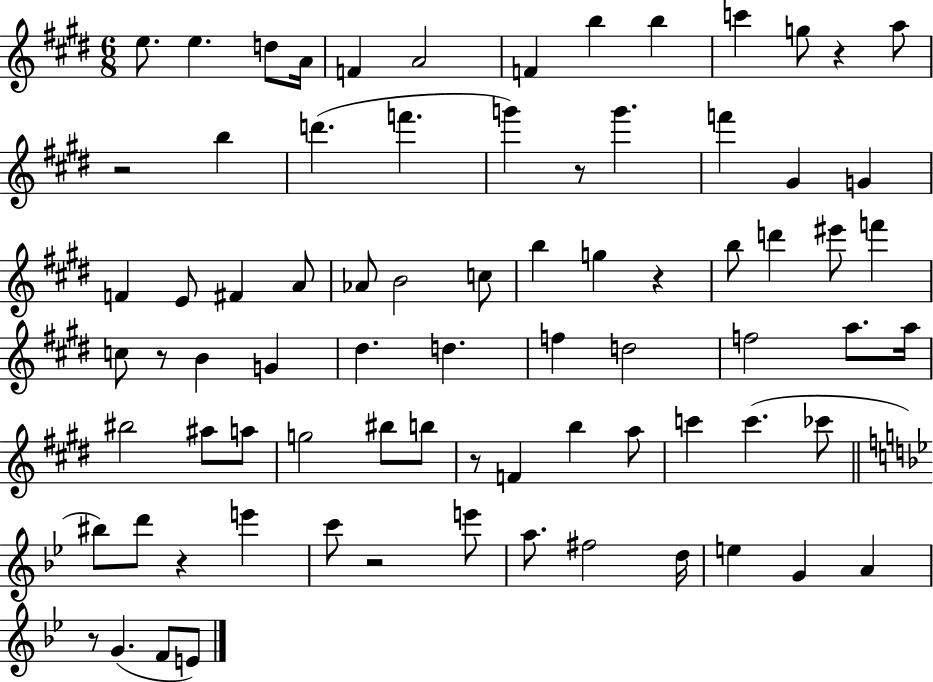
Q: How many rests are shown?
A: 9